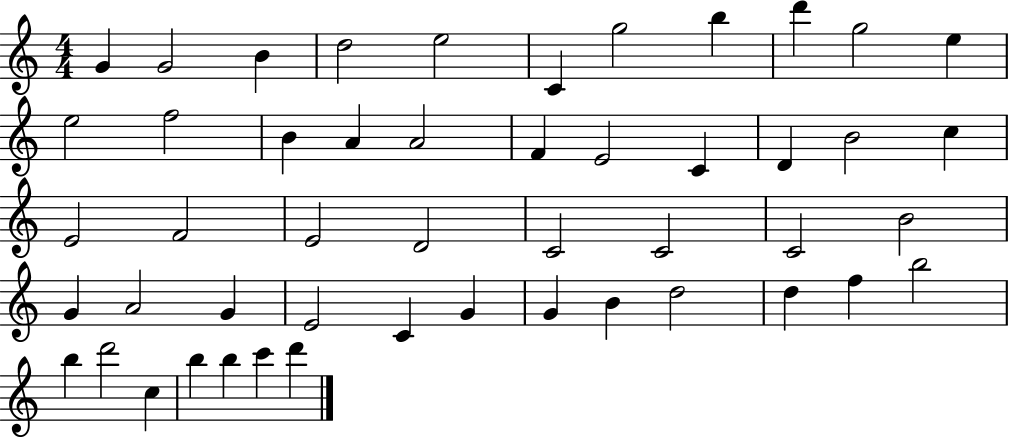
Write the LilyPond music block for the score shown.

{
  \clef treble
  \numericTimeSignature
  \time 4/4
  \key c \major
  g'4 g'2 b'4 | d''2 e''2 | c'4 g''2 b''4 | d'''4 g''2 e''4 | \break e''2 f''2 | b'4 a'4 a'2 | f'4 e'2 c'4 | d'4 b'2 c''4 | \break e'2 f'2 | e'2 d'2 | c'2 c'2 | c'2 b'2 | \break g'4 a'2 g'4 | e'2 c'4 g'4 | g'4 b'4 d''2 | d''4 f''4 b''2 | \break b''4 d'''2 c''4 | b''4 b''4 c'''4 d'''4 | \bar "|."
}